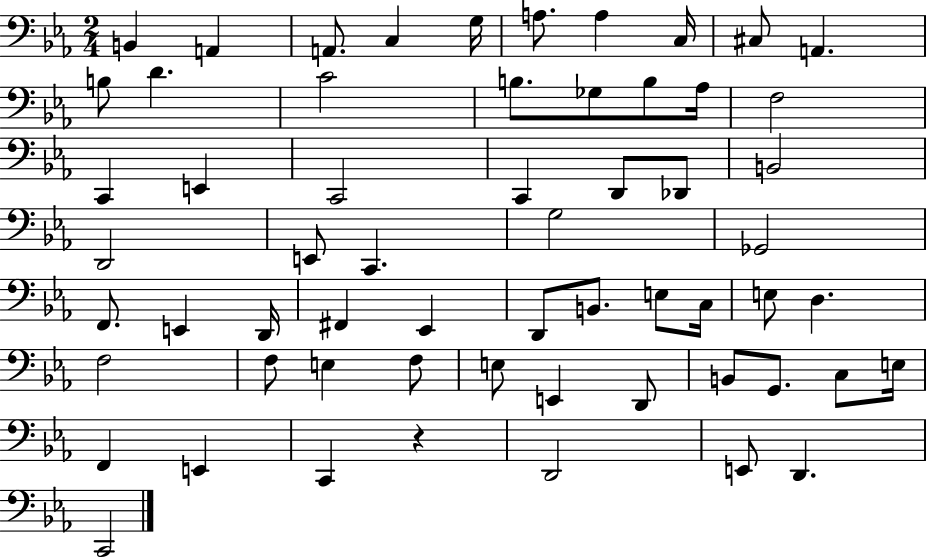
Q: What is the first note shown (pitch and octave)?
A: B2